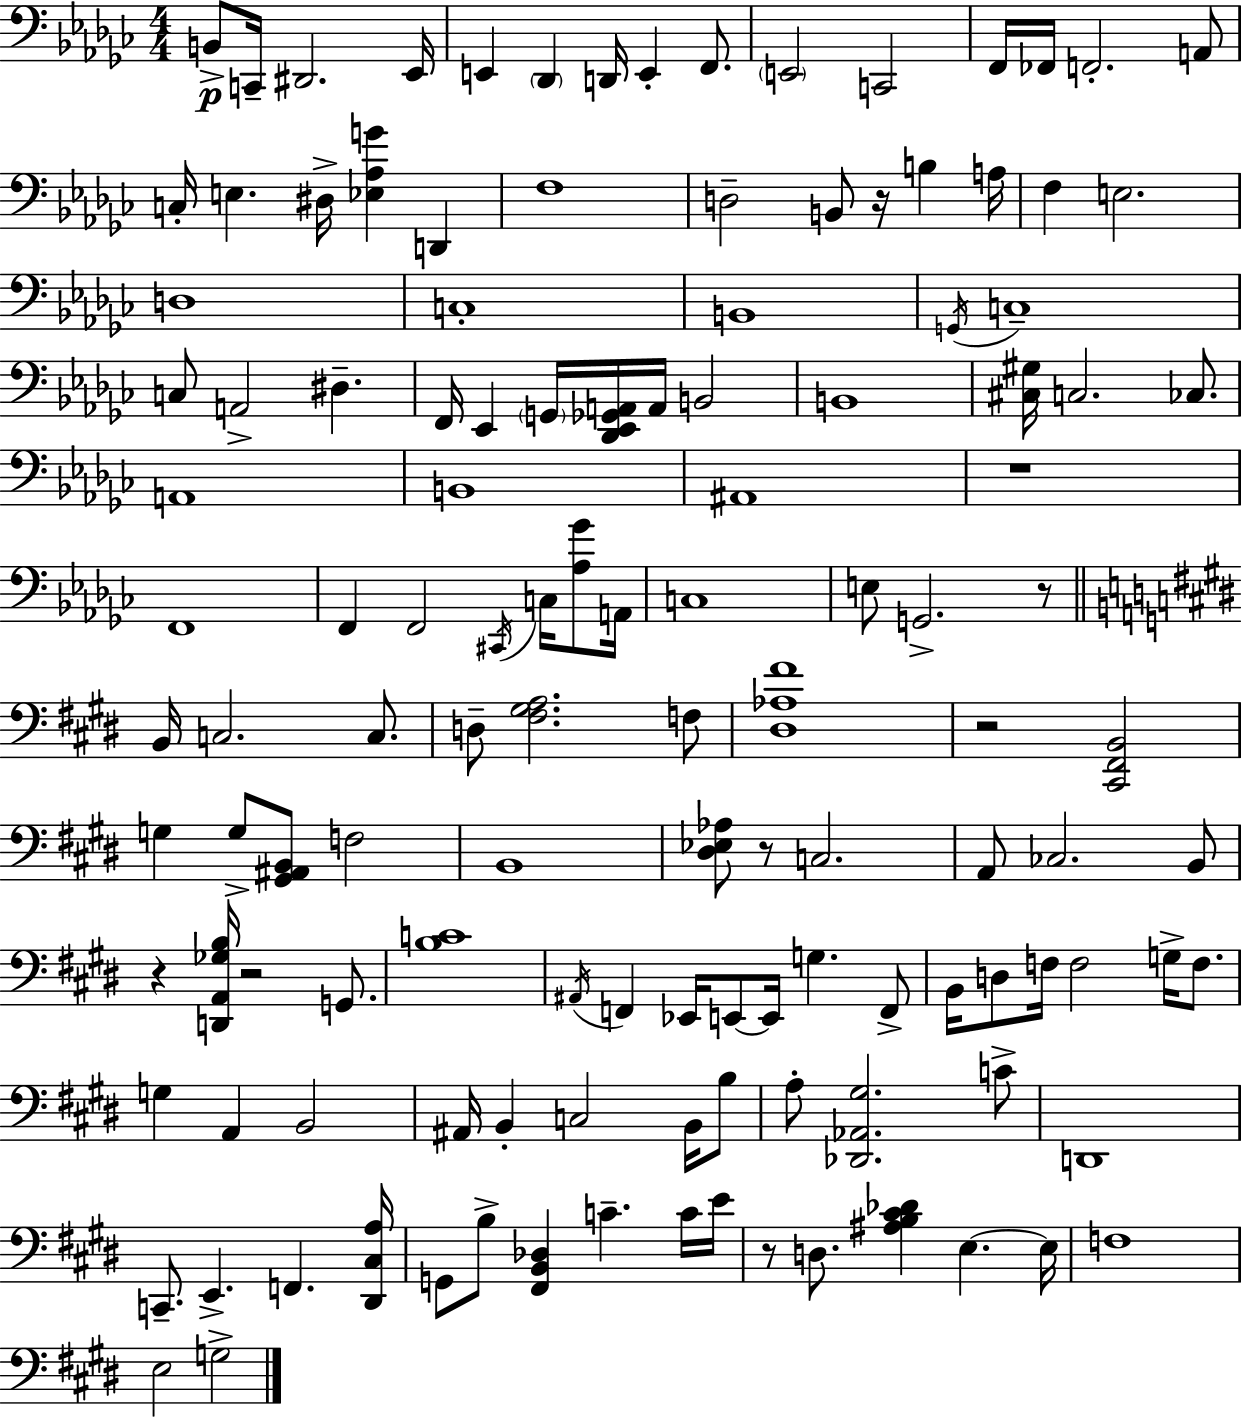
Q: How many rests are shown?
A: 8